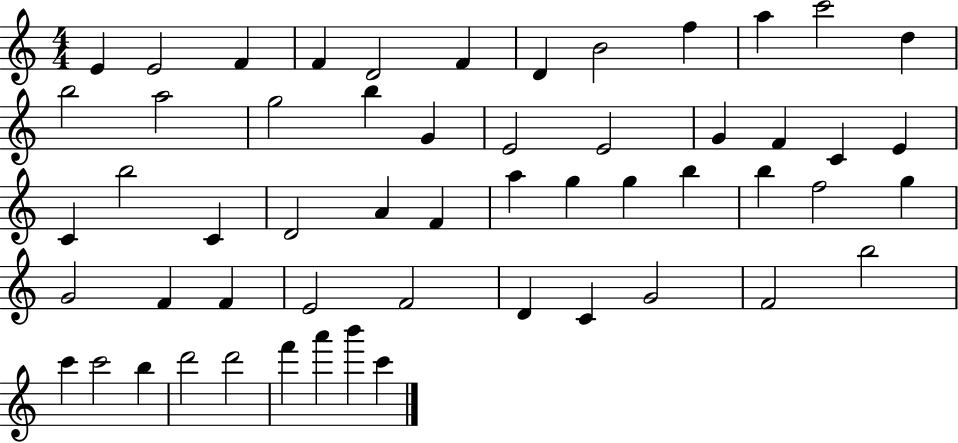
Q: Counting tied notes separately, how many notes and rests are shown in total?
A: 55